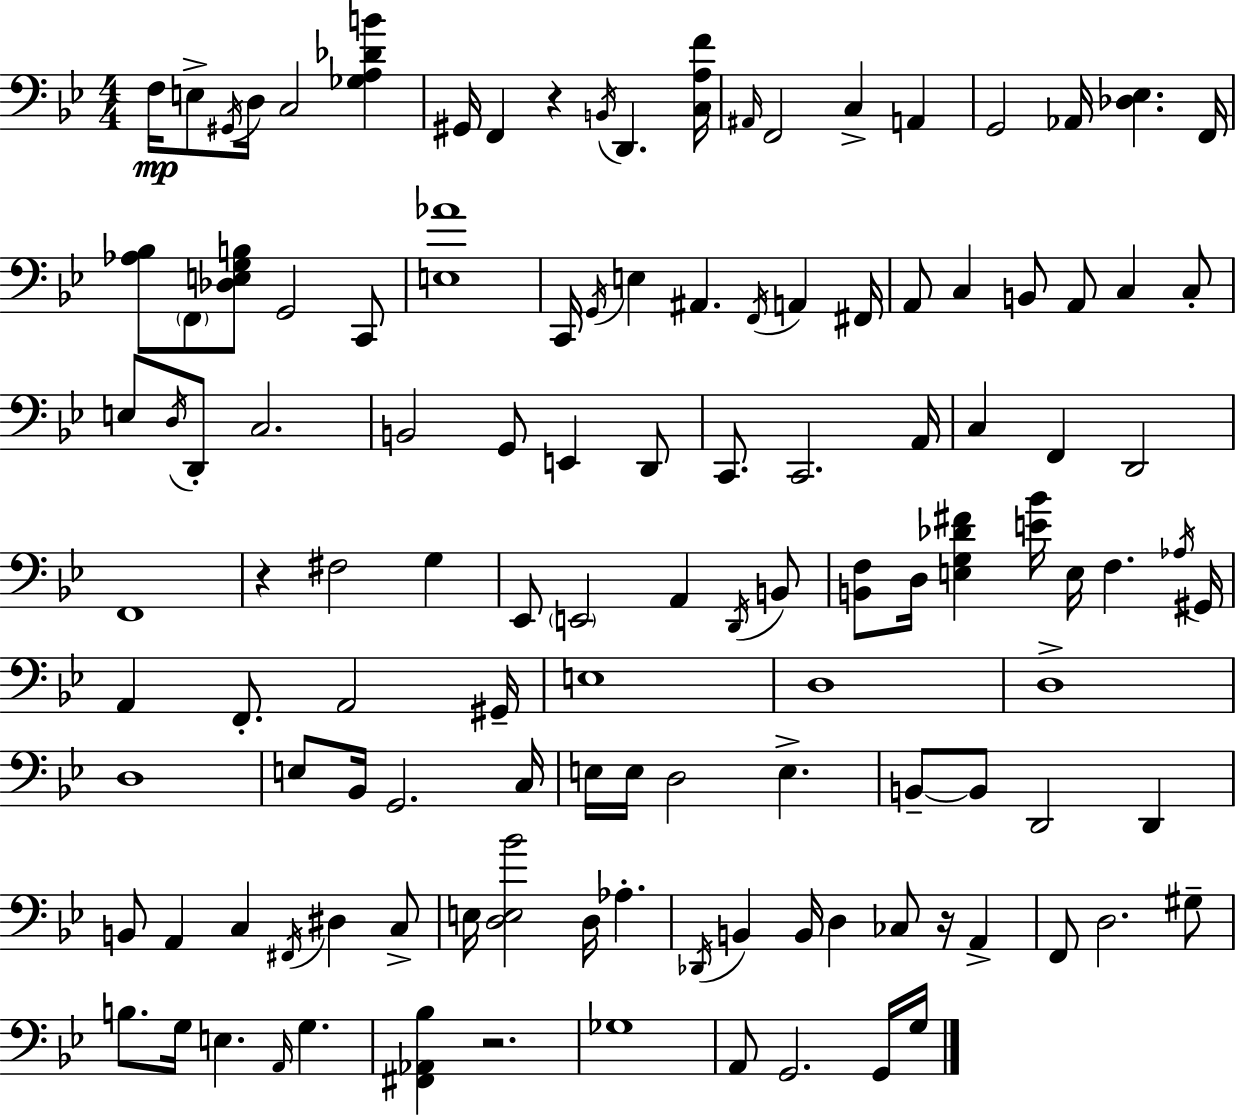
F3/s E3/e {G#2/s} D3/s C3/h [Gb3,A3,Db4,B4]/q G#2/s F2/q R/q {B2/s} D2/q. [C3,A3,F4]/s {A#2/s} F2/h C3/q A2/q G2/h Ab2/s [Db3,Eb3]/q. F2/s [Ab3,Bb3]/e F2/e [Db3,E3,G3,B3]/e G2/h C2/e [E3,Ab4]/w C2/s {G2/s} E3/q A#2/q. {F2/s} A2/q F#2/s A2/e C3/q B2/e A2/e C3/q C3/e E3/e {D3/s} D2/e C3/h. B2/h G2/e E2/q D2/e C2/e. C2/h. A2/s C3/q F2/q D2/h F2/w R/q F#3/h G3/q Eb2/e E2/h A2/q {D2/s} B2/e [B2,F3]/e D3/s [E3,G3,Db4,F#4]/q [E4,Bb4]/s E3/s F3/q. {Ab3/s} G#2/s A2/q F2/e. A2/h G#2/s E3/w D3/w D3/w D3/w E3/e Bb2/s G2/h. C3/s E3/s E3/s D3/h E3/q. B2/e B2/e D2/h D2/q B2/e A2/q C3/q {F#2/s} D#3/q C3/e E3/s [D3,E3,Bb4]/h D3/s Ab3/q. {Db2/s} B2/q B2/s D3/q Cb3/e R/s A2/q F2/e D3/h. G#3/e B3/e. G3/s E3/q. {A2/s} G3/q. [F#2,Ab2,Bb3]/q R/h. Gb3/w A2/e G2/h. G2/s G3/s